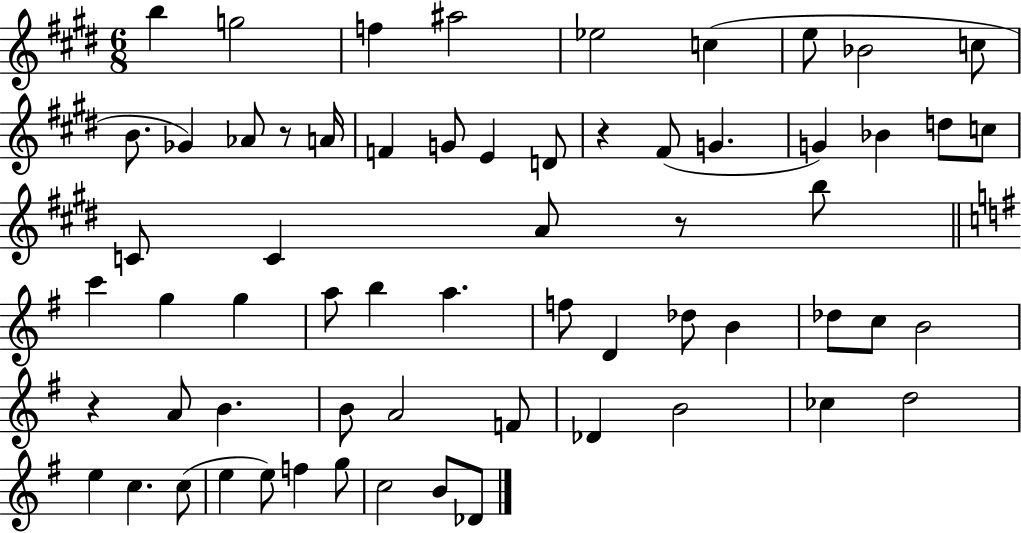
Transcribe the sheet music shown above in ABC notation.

X:1
T:
M:6/8
L:1/8
K:E
b2 =g4 | =f2 ^a4 | _e4 (=c2 | e _B4 =c |
B3/2 _G2) _A z =A/2 | =F2 =G E2 =D | z2 (F =G3 | =G2) _B2 =d =c |
=C =C2 A z b ||
K:G
c'2 g2 g2 | a b2 a3 | =f D2 _d B2 | _d c B4 |
z2 A B3 | B A4 =F | _D2 B4 | _c2 d4 |
e2 c3 (c | e2 e) =f2 g | c4 B _D |]